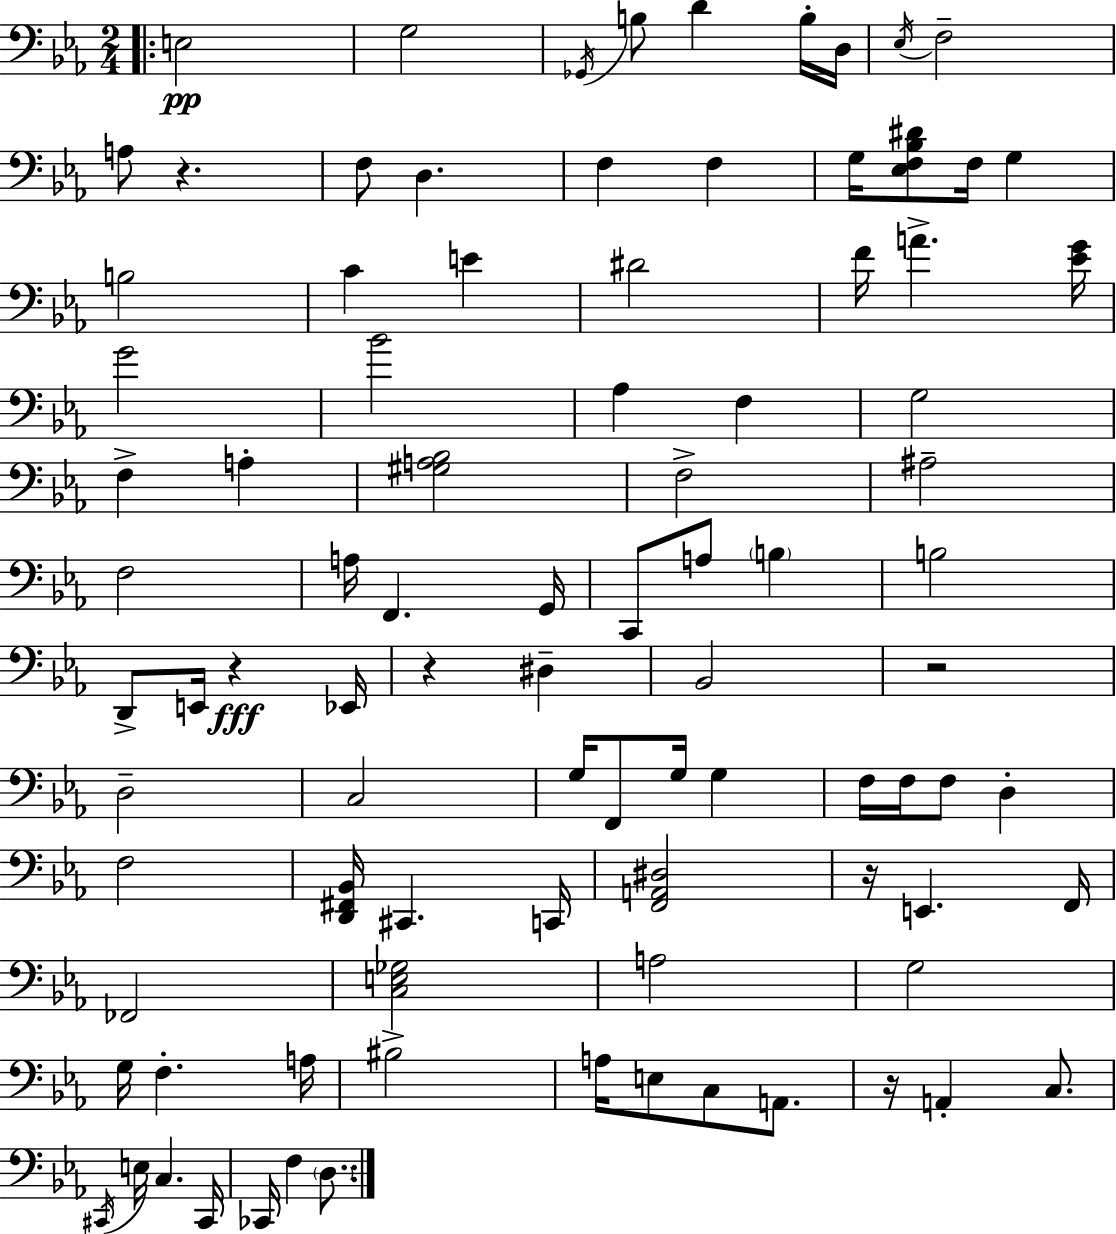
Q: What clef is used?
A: bass